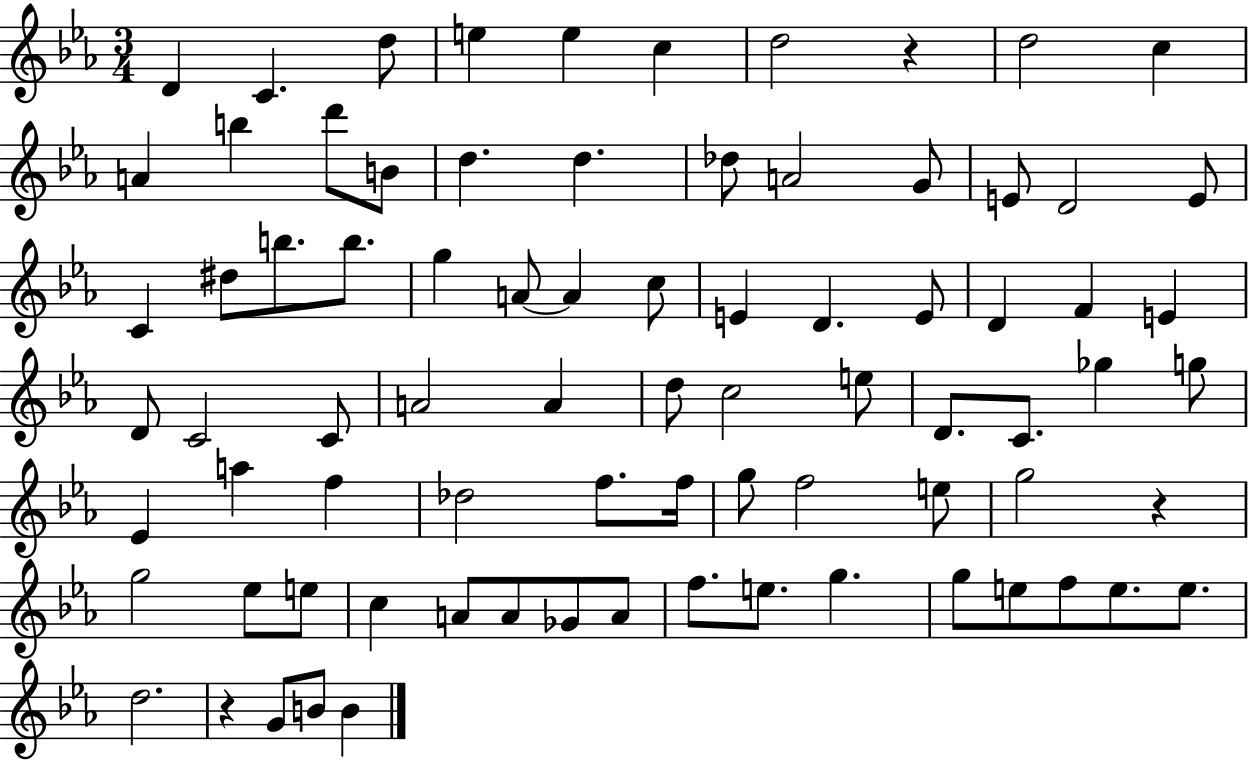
X:1
T:
M:3/4
L:1/8
K:Eb
D2 C3 d | =e2 =e2 c2 | d4 z2 | d4 c2 |
=A2 =b2 d' =B | d3 d3 | _d =A4 G | =E D4 =E |
C2 ^d =b3/2 =b3/2 | g2 =A- =A2 c | =E2 D3 =E | D2 F2 =E2 |
D C4 C | =A4 =A2 | d c4 =e | D3/2 C3/2 _g2 =g |
E2 =a2 f2 | _d4 f3/2 f/2 | g f4 =e | g4 z2 |
g4 e =e | c2 =A =A _G =A | f3/2 =e3/2 g3 | g =e f =e3/2 =e3/2 |
d6 | z2 G =B =B2 |]